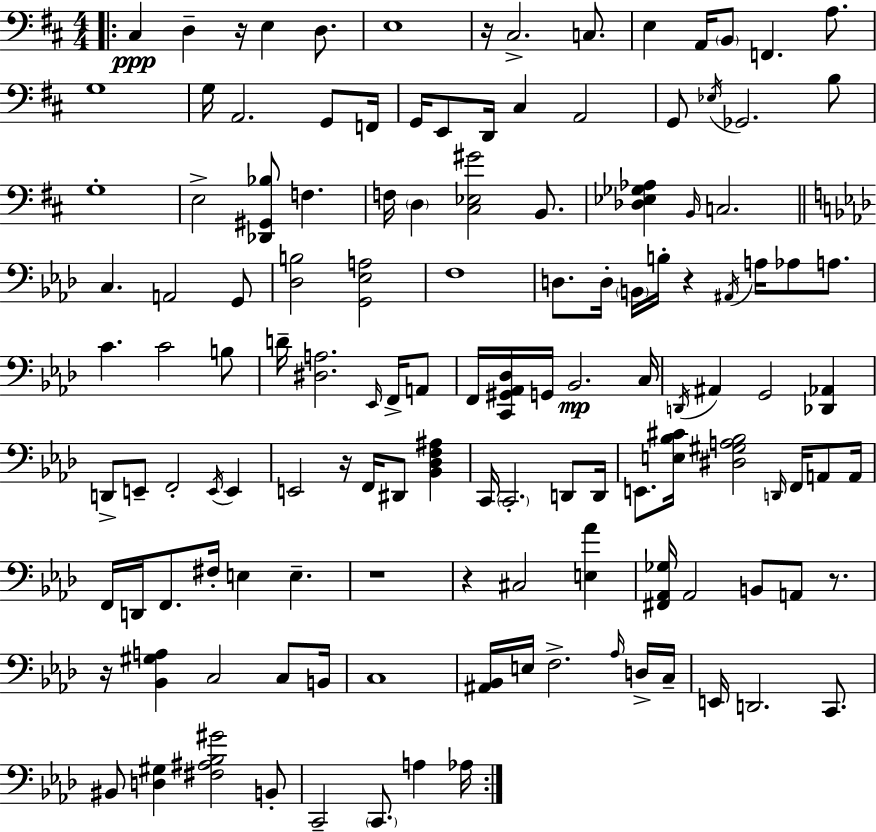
X:1
T:
M:4/4
L:1/8
K:D clef=bass
|: !ppp!C,2 !tenuto!D,2 z/2 E,2 D,3/2 | E,8 | z/2 !accent!C,6 =C,3/2 | E,2 A,,/2 B,, =F,,3 A,3/2 |
G,8 | G,/2 A,,6 G,, =F,,/2 | G,,/2 E,, D,,/2 C,2 A,,4 | G,, {/_E,/2} _G,,6 B, |
.G,8 | !accent!E,4 [_D,,^G,,_B,] =F,3 | =F,/2 D,2 [C,_E,^G]4 B,,3/2 | [_D,_E,_G,_A,]2 {B,,/2} =C,6 ||
K:Fm clef=bass
C,3 =A,,4 G,, | [D,=B,]4 [G,,E,=A,]4 | F,8 | =D,3/2 .=D,/2 =B,,/2 .=B,/2 z2 {/^A,,/2} =A,/2 _A, =A,3/2 |
C3 C4 =B, | !tenuto!=D/2 [^D,=A,]6 {E,,/2} !accent!F,,/2 =A,, | F,,/2 [C,,^G,,A,,D,]/2 =G,,/2 !mp!B,,6 C,/2 | {/=D,,/2} ^A,,2 G,,4 [_D,,_A,,]2 |
!accent!=D,, !tenuto!=E,, .F,,4 {/=E,,/2} =E,,2 | =E,,4 z/2 F,,/2 ^D,, [B,,_D,F,^A,]2 | C,,/2 .C,,6 =D,, =D,,/2 | =E,,3/2 [=E,B,^C]/2 [^D,^G,=A,B,]4 {=D,,/2} F,,/2 =A,, =A,,/2 |
F,,/2 =D,,/2 F,,3/2 .^F,/2 =E,2 !tenuto!=E,3 | z8 | z2 ^C,4 [=E,A]2 | [^F,,A,,_G,]/2 A,,4 =B,, =A,, z3/2 |
z/2 [B,,^G,=A,]2 C,4 C, =B,,/2 | C,8 | [^A,,B,,]/2 =E,/2 !accent!F,6 {_A,/2} !accent!=D,/2 !tenuto!C,/2 | =E,,/2 =D,,6 C,,3/2 |
^B,, [=D,^G,]2 [^F,^A,_B,^G]4 .=B,, | !tenuto!C,,4 C,,3/2 =A,2 _A,/2 :|